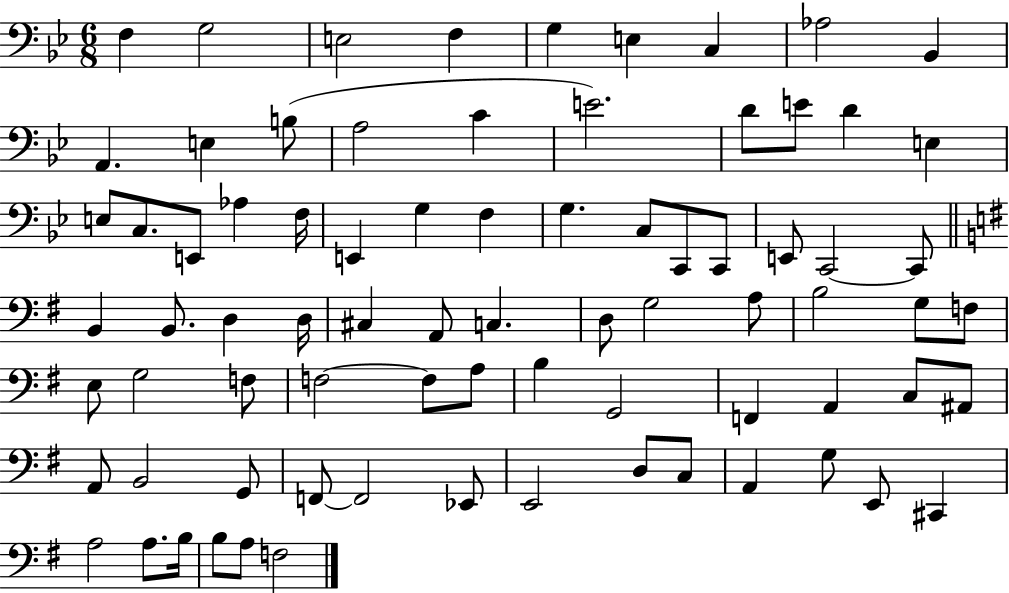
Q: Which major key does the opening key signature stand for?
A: Bb major